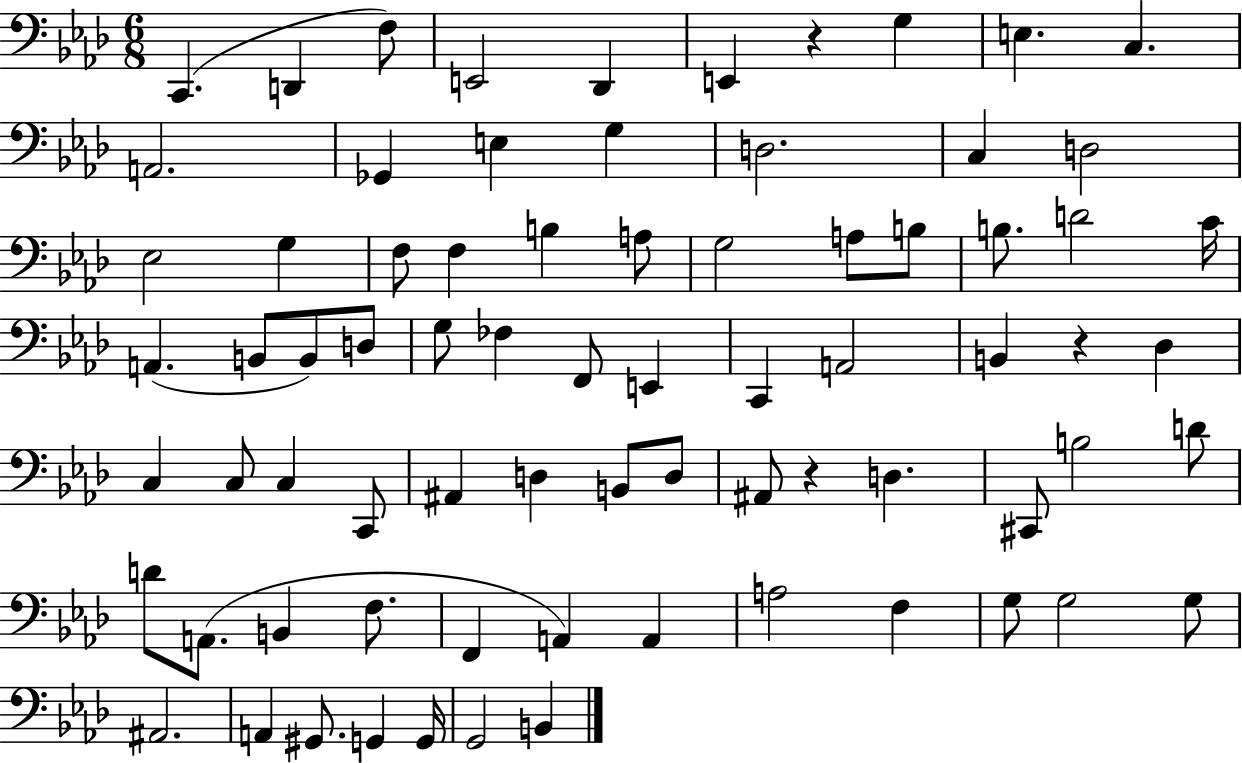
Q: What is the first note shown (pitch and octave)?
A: C2